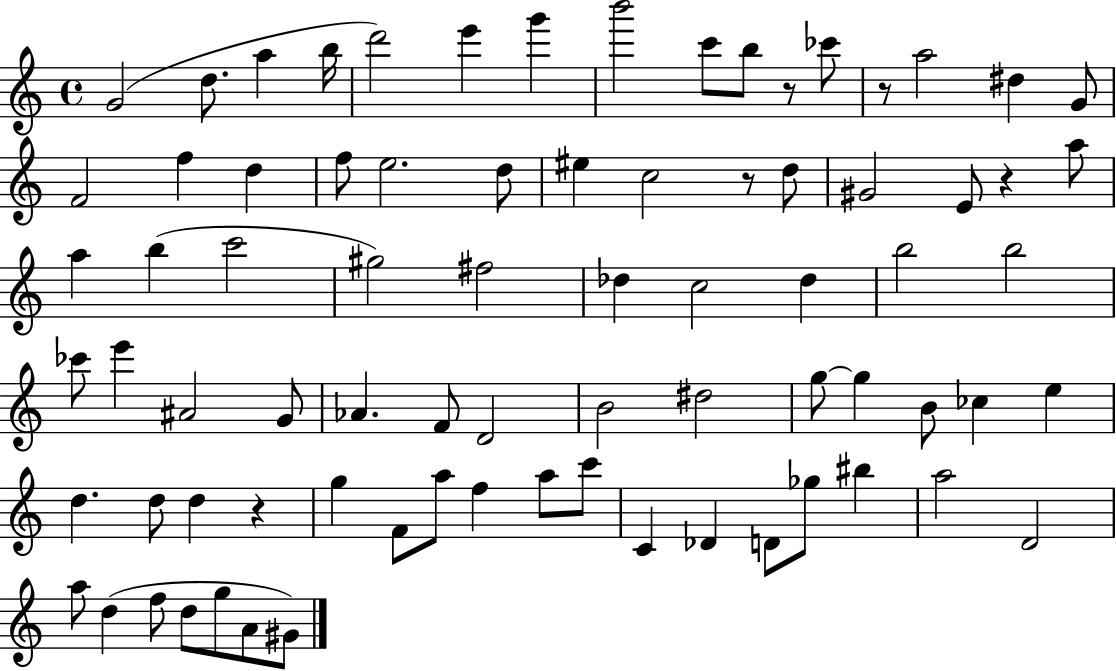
G4/h D5/e. A5/q B5/s D6/h E6/q G6/q B6/h C6/e B5/e R/e Cb6/e R/e A5/h D#5/q G4/e F4/h F5/q D5/q F5/e E5/h. D5/e E#5/q C5/h R/e D5/e G#4/h E4/e R/q A5/e A5/q B5/q C6/h G#5/h F#5/h Db5/q C5/h Db5/q B5/h B5/h Cb6/e E6/q A#4/h G4/e Ab4/q. F4/e D4/h B4/h D#5/h G5/e G5/q B4/e Cb5/q E5/q D5/q. D5/e D5/q R/q G5/q F4/e A5/e F5/q A5/e C6/e C4/q Db4/q D4/e Gb5/e B#5/q A5/h D4/h A5/e D5/q F5/e D5/e G5/e A4/e G#4/e